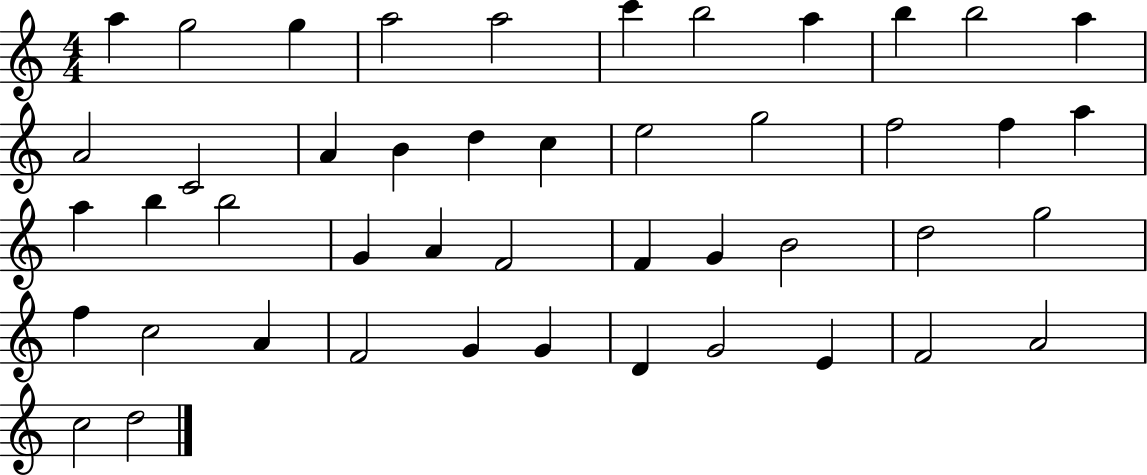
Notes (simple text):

A5/q G5/h G5/q A5/h A5/h C6/q B5/h A5/q B5/q B5/h A5/q A4/h C4/h A4/q B4/q D5/q C5/q E5/h G5/h F5/h F5/q A5/q A5/q B5/q B5/h G4/q A4/q F4/h F4/q G4/q B4/h D5/h G5/h F5/q C5/h A4/q F4/h G4/q G4/q D4/q G4/h E4/q F4/h A4/h C5/h D5/h